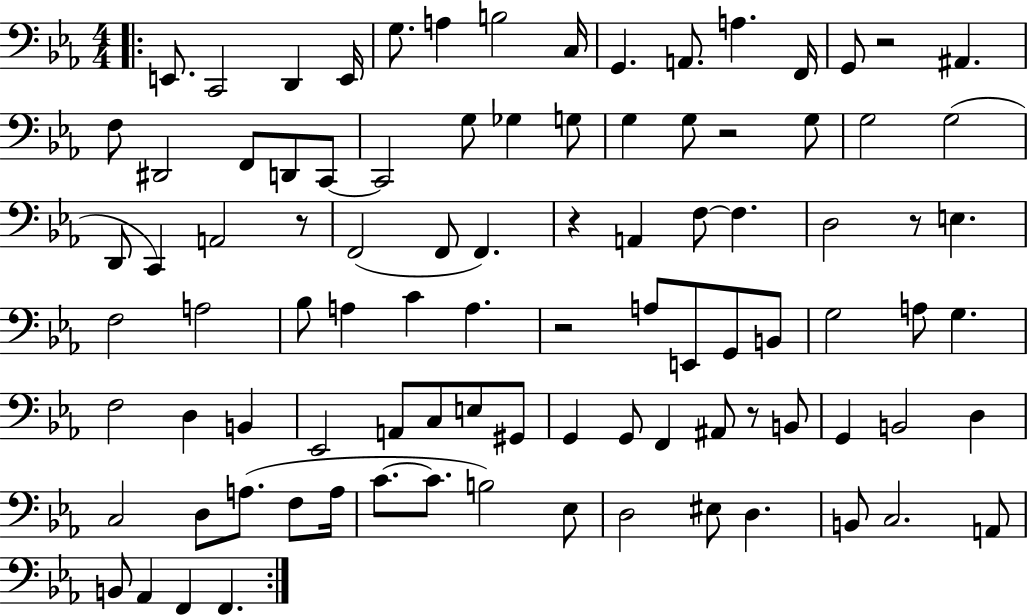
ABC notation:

X:1
T:
M:4/4
L:1/8
K:Eb clef=bass
|: =E,,3/2 C,,4 D,,2 =E,,/2 | G,3/2 =A,2 =B,4 C,/2 | G,,3 =A,,3/2 =A,3 F,,/2 | G,, z4 ^A,,3 |
F, ^D,,4 F,, =D,, C,,- | C,,4 G, _G,2 =G, | G,2 G, z4 G, | G,4 (G,4 |
D,, C,,2) =A,,4 z | (F,,4 F,, F,,3) | z2 =A,,2 F,- F,3 | D,4 z =E,3 |
F,4 =A,4 | B, =A,2 C2 =A,3 | z4 =A, =E,, G,, =B,, | G,4 =A, G,3 |
F,4 D,2 =B,,2 | E,,4 =A,, C, =E, ^G,, | G,,2 G,, F,,2 ^A,, z =B,, | G,,2 =B,,4 D,2 |
C,4 D, (=A,3/2 F, =A,/2 | C3/2- C3/2 =B,4) E, | D,4 ^E, D,3 | =B,, C,6 =A,, |
=B,, A,,2 F,,2 F,,3 :|